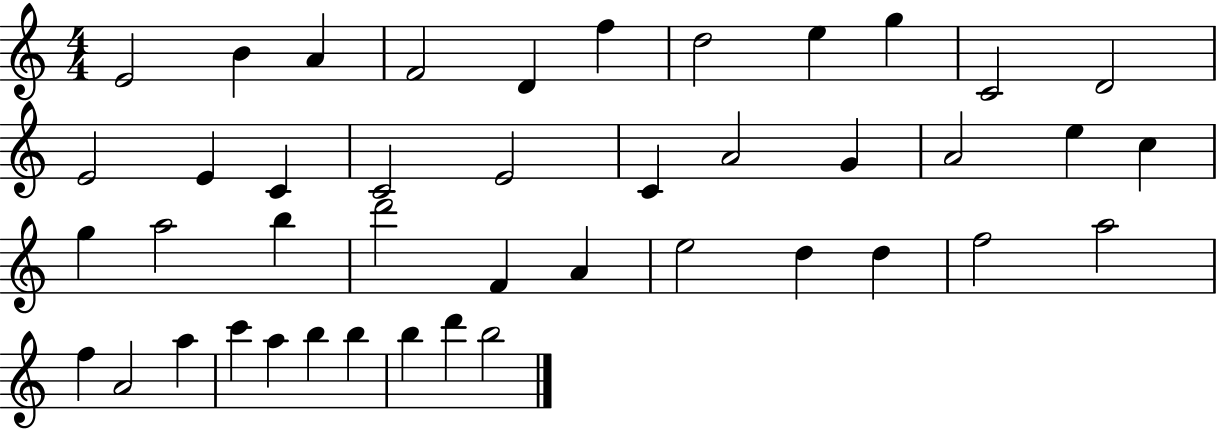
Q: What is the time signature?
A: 4/4